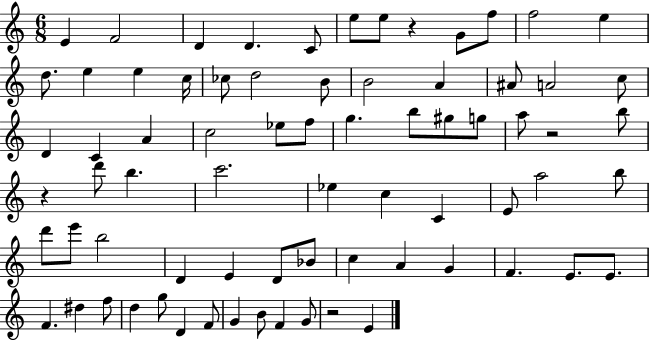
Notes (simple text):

E4/q F4/h D4/q D4/q. C4/e E5/e E5/e R/q G4/e F5/e F5/h E5/q D5/e. E5/q E5/q C5/s Cb5/e D5/h B4/e B4/h A4/q A#4/e A4/h C5/e D4/q C4/q A4/q C5/h Eb5/e F5/e G5/q. B5/e G#5/e G5/e A5/e R/h B5/e R/q D6/e B5/q. C6/h. Eb5/q C5/q C4/q E4/e A5/h B5/e D6/e E6/e B5/h D4/q E4/q D4/e Bb4/e C5/q A4/q G4/q F4/q. E4/e. E4/e. F4/q. D#5/q F5/e D5/q G5/e D4/q F4/e G4/q B4/e F4/q G4/e R/h E4/q